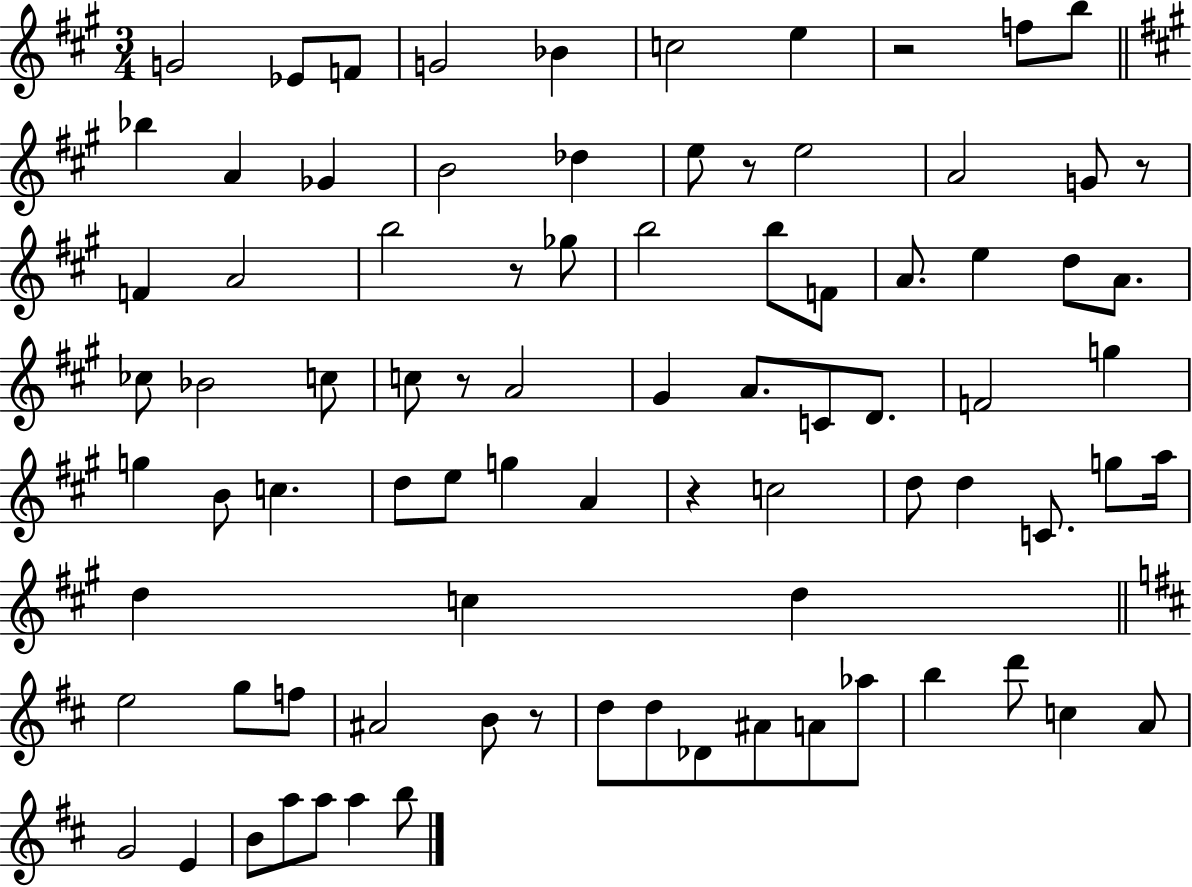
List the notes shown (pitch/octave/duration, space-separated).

G4/h Eb4/e F4/e G4/h Bb4/q C5/h E5/q R/h F5/e B5/e Bb5/q A4/q Gb4/q B4/h Db5/q E5/e R/e E5/h A4/h G4/e R/e F4/q A4/h B5/h R/e Gb5/e B5/h B5/e F4/e A4/e. E5/q D5/e A4/e. Cb5/e Bb4/h C5/e C5/e R/e A4/h G#4/q A4/e. C4/e D4/e. F4/h G5/q G5/q B4/e C5/q. D5/e E5/e G5/q A4/q R/q C5/h D5/e D5/q C4/e. G5/e A5/s D5/q C5/q D5/q E5/h G5/e F5/e A#4/h B4/e R/e D5/e D5/e Db4/e A#4/e A4/e Ab5/e B5/q D6/e C5/q A4/e G4/h E4/q B4/e A5/e A5/e A5/q B5/e